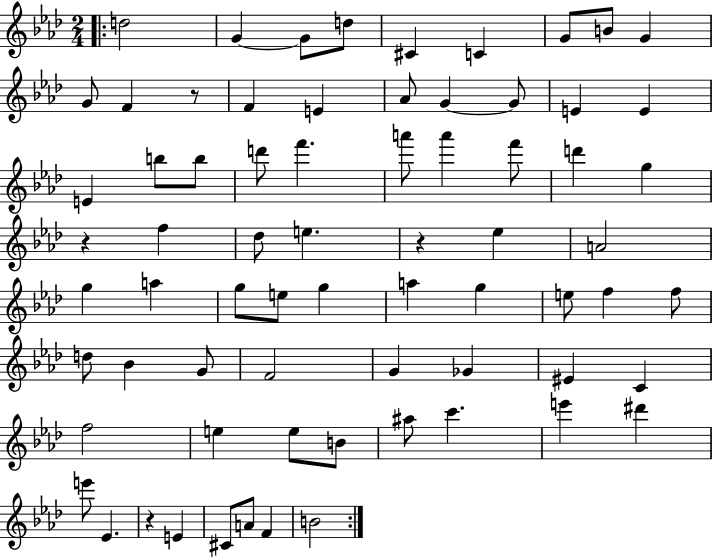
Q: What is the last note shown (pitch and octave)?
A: B4